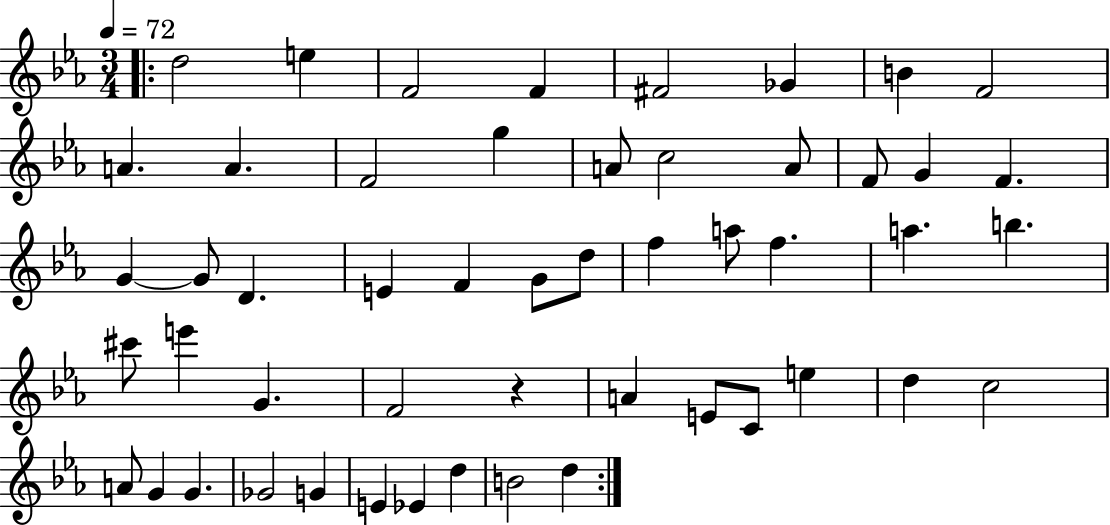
X:1
T:
M:3/4
L:1/8
Q:1/4=72
K:Eb
|: d4 =e2 | F4 F2 | ^F4 _G2 | =B2 F4 |
=A3 =A3 | F4 g2 | =A c4 =A | F G2 F3 |
G2- G D3 | =E2 F2 G d | f2 =a f3 | =a3 =b3 |
^c' =e'2 G3 | F4 z2 | =A2 =E C =e2 | d2 c4 |
=A G2 G3 | _G4 =G2 | =E2 _E2 d2 | =B4 d2 :|